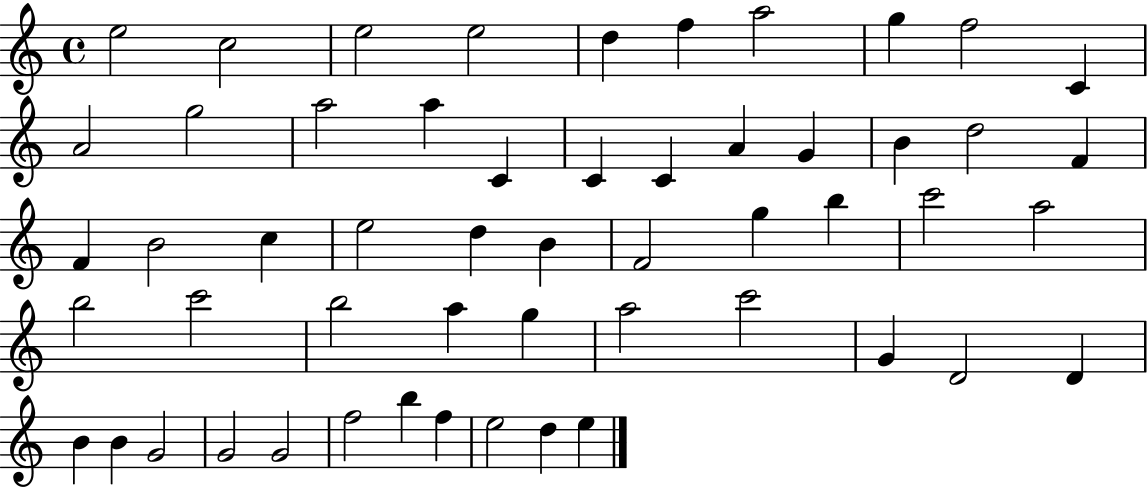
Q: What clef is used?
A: treble